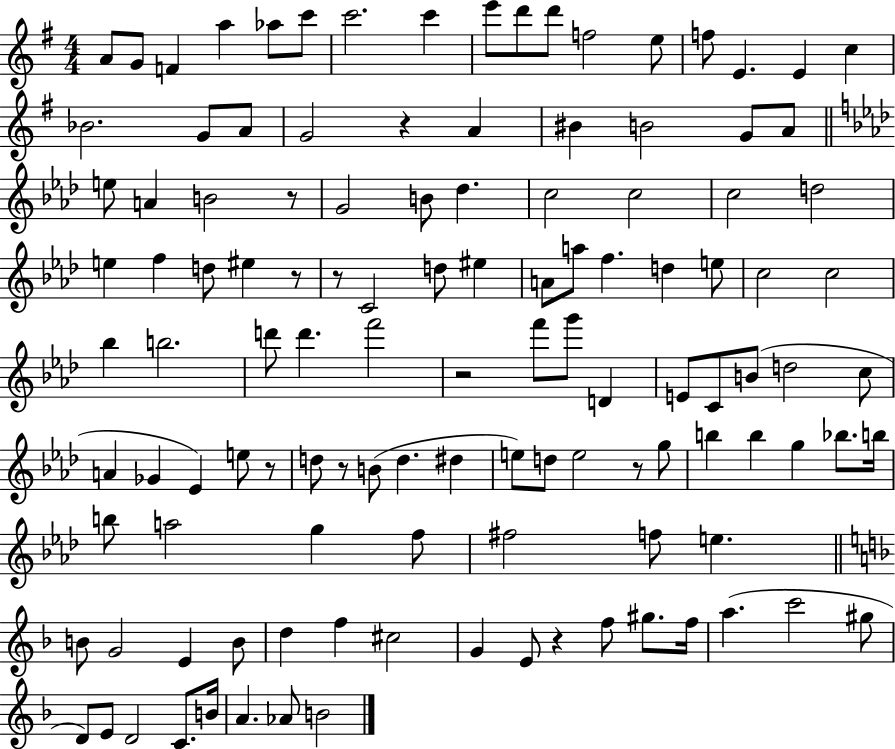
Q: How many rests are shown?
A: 9